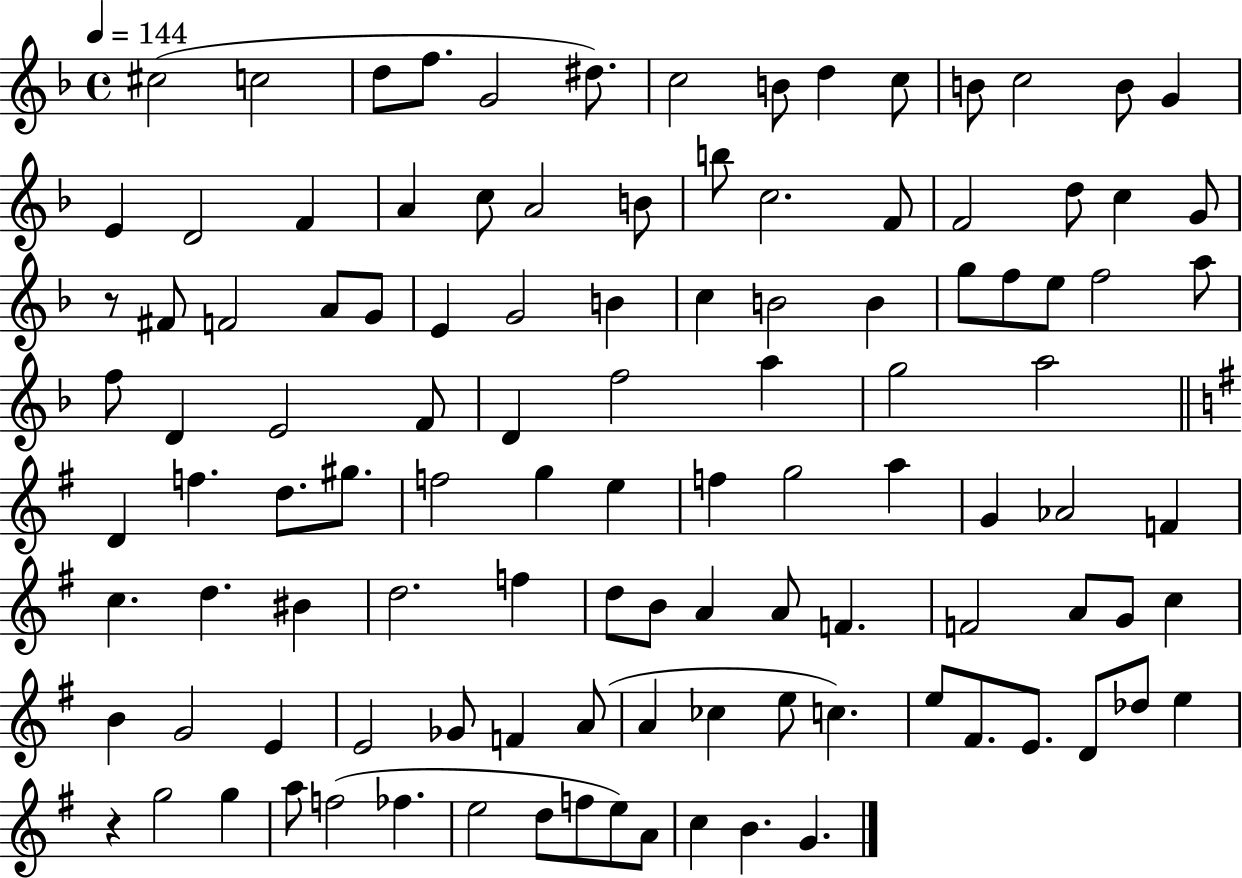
X:1
T:
M:C
L:1/8
Q:1/4=144
K:F
(^c4 =c4 | d f3/2 G4 ^d3/2) | c4 =B d2 c | =B c4 =B G2 |
E2 D4 F2 | A2 c A4 =B | =b c6 F | F4 d c2 G |
z ^F =F4 A G | E2 G4 =B2 | c2 =B4 =B2 | g f e f4 a |
f D2 E4 F | D2 f4 a2 | g4 a4 ||
K:G
D2 =f3 d3/2 ^g3/2 | =f4 g2 e2 | =f2 g4 a2 | G2 _A4 =F2 |
c3 d3 ^B2 | d6 =f2 | d B A2 A =F3 | =F4 A G c2 |
B2 G4 E2 | E4 _G =F2 (A | A2 _c2 e =c3) | e F3/2 E3/2 D _d e2 |
z2 g4 g2 | a (=f4 _f3 | e4 d =f e) A | c2 B3 G3 |]